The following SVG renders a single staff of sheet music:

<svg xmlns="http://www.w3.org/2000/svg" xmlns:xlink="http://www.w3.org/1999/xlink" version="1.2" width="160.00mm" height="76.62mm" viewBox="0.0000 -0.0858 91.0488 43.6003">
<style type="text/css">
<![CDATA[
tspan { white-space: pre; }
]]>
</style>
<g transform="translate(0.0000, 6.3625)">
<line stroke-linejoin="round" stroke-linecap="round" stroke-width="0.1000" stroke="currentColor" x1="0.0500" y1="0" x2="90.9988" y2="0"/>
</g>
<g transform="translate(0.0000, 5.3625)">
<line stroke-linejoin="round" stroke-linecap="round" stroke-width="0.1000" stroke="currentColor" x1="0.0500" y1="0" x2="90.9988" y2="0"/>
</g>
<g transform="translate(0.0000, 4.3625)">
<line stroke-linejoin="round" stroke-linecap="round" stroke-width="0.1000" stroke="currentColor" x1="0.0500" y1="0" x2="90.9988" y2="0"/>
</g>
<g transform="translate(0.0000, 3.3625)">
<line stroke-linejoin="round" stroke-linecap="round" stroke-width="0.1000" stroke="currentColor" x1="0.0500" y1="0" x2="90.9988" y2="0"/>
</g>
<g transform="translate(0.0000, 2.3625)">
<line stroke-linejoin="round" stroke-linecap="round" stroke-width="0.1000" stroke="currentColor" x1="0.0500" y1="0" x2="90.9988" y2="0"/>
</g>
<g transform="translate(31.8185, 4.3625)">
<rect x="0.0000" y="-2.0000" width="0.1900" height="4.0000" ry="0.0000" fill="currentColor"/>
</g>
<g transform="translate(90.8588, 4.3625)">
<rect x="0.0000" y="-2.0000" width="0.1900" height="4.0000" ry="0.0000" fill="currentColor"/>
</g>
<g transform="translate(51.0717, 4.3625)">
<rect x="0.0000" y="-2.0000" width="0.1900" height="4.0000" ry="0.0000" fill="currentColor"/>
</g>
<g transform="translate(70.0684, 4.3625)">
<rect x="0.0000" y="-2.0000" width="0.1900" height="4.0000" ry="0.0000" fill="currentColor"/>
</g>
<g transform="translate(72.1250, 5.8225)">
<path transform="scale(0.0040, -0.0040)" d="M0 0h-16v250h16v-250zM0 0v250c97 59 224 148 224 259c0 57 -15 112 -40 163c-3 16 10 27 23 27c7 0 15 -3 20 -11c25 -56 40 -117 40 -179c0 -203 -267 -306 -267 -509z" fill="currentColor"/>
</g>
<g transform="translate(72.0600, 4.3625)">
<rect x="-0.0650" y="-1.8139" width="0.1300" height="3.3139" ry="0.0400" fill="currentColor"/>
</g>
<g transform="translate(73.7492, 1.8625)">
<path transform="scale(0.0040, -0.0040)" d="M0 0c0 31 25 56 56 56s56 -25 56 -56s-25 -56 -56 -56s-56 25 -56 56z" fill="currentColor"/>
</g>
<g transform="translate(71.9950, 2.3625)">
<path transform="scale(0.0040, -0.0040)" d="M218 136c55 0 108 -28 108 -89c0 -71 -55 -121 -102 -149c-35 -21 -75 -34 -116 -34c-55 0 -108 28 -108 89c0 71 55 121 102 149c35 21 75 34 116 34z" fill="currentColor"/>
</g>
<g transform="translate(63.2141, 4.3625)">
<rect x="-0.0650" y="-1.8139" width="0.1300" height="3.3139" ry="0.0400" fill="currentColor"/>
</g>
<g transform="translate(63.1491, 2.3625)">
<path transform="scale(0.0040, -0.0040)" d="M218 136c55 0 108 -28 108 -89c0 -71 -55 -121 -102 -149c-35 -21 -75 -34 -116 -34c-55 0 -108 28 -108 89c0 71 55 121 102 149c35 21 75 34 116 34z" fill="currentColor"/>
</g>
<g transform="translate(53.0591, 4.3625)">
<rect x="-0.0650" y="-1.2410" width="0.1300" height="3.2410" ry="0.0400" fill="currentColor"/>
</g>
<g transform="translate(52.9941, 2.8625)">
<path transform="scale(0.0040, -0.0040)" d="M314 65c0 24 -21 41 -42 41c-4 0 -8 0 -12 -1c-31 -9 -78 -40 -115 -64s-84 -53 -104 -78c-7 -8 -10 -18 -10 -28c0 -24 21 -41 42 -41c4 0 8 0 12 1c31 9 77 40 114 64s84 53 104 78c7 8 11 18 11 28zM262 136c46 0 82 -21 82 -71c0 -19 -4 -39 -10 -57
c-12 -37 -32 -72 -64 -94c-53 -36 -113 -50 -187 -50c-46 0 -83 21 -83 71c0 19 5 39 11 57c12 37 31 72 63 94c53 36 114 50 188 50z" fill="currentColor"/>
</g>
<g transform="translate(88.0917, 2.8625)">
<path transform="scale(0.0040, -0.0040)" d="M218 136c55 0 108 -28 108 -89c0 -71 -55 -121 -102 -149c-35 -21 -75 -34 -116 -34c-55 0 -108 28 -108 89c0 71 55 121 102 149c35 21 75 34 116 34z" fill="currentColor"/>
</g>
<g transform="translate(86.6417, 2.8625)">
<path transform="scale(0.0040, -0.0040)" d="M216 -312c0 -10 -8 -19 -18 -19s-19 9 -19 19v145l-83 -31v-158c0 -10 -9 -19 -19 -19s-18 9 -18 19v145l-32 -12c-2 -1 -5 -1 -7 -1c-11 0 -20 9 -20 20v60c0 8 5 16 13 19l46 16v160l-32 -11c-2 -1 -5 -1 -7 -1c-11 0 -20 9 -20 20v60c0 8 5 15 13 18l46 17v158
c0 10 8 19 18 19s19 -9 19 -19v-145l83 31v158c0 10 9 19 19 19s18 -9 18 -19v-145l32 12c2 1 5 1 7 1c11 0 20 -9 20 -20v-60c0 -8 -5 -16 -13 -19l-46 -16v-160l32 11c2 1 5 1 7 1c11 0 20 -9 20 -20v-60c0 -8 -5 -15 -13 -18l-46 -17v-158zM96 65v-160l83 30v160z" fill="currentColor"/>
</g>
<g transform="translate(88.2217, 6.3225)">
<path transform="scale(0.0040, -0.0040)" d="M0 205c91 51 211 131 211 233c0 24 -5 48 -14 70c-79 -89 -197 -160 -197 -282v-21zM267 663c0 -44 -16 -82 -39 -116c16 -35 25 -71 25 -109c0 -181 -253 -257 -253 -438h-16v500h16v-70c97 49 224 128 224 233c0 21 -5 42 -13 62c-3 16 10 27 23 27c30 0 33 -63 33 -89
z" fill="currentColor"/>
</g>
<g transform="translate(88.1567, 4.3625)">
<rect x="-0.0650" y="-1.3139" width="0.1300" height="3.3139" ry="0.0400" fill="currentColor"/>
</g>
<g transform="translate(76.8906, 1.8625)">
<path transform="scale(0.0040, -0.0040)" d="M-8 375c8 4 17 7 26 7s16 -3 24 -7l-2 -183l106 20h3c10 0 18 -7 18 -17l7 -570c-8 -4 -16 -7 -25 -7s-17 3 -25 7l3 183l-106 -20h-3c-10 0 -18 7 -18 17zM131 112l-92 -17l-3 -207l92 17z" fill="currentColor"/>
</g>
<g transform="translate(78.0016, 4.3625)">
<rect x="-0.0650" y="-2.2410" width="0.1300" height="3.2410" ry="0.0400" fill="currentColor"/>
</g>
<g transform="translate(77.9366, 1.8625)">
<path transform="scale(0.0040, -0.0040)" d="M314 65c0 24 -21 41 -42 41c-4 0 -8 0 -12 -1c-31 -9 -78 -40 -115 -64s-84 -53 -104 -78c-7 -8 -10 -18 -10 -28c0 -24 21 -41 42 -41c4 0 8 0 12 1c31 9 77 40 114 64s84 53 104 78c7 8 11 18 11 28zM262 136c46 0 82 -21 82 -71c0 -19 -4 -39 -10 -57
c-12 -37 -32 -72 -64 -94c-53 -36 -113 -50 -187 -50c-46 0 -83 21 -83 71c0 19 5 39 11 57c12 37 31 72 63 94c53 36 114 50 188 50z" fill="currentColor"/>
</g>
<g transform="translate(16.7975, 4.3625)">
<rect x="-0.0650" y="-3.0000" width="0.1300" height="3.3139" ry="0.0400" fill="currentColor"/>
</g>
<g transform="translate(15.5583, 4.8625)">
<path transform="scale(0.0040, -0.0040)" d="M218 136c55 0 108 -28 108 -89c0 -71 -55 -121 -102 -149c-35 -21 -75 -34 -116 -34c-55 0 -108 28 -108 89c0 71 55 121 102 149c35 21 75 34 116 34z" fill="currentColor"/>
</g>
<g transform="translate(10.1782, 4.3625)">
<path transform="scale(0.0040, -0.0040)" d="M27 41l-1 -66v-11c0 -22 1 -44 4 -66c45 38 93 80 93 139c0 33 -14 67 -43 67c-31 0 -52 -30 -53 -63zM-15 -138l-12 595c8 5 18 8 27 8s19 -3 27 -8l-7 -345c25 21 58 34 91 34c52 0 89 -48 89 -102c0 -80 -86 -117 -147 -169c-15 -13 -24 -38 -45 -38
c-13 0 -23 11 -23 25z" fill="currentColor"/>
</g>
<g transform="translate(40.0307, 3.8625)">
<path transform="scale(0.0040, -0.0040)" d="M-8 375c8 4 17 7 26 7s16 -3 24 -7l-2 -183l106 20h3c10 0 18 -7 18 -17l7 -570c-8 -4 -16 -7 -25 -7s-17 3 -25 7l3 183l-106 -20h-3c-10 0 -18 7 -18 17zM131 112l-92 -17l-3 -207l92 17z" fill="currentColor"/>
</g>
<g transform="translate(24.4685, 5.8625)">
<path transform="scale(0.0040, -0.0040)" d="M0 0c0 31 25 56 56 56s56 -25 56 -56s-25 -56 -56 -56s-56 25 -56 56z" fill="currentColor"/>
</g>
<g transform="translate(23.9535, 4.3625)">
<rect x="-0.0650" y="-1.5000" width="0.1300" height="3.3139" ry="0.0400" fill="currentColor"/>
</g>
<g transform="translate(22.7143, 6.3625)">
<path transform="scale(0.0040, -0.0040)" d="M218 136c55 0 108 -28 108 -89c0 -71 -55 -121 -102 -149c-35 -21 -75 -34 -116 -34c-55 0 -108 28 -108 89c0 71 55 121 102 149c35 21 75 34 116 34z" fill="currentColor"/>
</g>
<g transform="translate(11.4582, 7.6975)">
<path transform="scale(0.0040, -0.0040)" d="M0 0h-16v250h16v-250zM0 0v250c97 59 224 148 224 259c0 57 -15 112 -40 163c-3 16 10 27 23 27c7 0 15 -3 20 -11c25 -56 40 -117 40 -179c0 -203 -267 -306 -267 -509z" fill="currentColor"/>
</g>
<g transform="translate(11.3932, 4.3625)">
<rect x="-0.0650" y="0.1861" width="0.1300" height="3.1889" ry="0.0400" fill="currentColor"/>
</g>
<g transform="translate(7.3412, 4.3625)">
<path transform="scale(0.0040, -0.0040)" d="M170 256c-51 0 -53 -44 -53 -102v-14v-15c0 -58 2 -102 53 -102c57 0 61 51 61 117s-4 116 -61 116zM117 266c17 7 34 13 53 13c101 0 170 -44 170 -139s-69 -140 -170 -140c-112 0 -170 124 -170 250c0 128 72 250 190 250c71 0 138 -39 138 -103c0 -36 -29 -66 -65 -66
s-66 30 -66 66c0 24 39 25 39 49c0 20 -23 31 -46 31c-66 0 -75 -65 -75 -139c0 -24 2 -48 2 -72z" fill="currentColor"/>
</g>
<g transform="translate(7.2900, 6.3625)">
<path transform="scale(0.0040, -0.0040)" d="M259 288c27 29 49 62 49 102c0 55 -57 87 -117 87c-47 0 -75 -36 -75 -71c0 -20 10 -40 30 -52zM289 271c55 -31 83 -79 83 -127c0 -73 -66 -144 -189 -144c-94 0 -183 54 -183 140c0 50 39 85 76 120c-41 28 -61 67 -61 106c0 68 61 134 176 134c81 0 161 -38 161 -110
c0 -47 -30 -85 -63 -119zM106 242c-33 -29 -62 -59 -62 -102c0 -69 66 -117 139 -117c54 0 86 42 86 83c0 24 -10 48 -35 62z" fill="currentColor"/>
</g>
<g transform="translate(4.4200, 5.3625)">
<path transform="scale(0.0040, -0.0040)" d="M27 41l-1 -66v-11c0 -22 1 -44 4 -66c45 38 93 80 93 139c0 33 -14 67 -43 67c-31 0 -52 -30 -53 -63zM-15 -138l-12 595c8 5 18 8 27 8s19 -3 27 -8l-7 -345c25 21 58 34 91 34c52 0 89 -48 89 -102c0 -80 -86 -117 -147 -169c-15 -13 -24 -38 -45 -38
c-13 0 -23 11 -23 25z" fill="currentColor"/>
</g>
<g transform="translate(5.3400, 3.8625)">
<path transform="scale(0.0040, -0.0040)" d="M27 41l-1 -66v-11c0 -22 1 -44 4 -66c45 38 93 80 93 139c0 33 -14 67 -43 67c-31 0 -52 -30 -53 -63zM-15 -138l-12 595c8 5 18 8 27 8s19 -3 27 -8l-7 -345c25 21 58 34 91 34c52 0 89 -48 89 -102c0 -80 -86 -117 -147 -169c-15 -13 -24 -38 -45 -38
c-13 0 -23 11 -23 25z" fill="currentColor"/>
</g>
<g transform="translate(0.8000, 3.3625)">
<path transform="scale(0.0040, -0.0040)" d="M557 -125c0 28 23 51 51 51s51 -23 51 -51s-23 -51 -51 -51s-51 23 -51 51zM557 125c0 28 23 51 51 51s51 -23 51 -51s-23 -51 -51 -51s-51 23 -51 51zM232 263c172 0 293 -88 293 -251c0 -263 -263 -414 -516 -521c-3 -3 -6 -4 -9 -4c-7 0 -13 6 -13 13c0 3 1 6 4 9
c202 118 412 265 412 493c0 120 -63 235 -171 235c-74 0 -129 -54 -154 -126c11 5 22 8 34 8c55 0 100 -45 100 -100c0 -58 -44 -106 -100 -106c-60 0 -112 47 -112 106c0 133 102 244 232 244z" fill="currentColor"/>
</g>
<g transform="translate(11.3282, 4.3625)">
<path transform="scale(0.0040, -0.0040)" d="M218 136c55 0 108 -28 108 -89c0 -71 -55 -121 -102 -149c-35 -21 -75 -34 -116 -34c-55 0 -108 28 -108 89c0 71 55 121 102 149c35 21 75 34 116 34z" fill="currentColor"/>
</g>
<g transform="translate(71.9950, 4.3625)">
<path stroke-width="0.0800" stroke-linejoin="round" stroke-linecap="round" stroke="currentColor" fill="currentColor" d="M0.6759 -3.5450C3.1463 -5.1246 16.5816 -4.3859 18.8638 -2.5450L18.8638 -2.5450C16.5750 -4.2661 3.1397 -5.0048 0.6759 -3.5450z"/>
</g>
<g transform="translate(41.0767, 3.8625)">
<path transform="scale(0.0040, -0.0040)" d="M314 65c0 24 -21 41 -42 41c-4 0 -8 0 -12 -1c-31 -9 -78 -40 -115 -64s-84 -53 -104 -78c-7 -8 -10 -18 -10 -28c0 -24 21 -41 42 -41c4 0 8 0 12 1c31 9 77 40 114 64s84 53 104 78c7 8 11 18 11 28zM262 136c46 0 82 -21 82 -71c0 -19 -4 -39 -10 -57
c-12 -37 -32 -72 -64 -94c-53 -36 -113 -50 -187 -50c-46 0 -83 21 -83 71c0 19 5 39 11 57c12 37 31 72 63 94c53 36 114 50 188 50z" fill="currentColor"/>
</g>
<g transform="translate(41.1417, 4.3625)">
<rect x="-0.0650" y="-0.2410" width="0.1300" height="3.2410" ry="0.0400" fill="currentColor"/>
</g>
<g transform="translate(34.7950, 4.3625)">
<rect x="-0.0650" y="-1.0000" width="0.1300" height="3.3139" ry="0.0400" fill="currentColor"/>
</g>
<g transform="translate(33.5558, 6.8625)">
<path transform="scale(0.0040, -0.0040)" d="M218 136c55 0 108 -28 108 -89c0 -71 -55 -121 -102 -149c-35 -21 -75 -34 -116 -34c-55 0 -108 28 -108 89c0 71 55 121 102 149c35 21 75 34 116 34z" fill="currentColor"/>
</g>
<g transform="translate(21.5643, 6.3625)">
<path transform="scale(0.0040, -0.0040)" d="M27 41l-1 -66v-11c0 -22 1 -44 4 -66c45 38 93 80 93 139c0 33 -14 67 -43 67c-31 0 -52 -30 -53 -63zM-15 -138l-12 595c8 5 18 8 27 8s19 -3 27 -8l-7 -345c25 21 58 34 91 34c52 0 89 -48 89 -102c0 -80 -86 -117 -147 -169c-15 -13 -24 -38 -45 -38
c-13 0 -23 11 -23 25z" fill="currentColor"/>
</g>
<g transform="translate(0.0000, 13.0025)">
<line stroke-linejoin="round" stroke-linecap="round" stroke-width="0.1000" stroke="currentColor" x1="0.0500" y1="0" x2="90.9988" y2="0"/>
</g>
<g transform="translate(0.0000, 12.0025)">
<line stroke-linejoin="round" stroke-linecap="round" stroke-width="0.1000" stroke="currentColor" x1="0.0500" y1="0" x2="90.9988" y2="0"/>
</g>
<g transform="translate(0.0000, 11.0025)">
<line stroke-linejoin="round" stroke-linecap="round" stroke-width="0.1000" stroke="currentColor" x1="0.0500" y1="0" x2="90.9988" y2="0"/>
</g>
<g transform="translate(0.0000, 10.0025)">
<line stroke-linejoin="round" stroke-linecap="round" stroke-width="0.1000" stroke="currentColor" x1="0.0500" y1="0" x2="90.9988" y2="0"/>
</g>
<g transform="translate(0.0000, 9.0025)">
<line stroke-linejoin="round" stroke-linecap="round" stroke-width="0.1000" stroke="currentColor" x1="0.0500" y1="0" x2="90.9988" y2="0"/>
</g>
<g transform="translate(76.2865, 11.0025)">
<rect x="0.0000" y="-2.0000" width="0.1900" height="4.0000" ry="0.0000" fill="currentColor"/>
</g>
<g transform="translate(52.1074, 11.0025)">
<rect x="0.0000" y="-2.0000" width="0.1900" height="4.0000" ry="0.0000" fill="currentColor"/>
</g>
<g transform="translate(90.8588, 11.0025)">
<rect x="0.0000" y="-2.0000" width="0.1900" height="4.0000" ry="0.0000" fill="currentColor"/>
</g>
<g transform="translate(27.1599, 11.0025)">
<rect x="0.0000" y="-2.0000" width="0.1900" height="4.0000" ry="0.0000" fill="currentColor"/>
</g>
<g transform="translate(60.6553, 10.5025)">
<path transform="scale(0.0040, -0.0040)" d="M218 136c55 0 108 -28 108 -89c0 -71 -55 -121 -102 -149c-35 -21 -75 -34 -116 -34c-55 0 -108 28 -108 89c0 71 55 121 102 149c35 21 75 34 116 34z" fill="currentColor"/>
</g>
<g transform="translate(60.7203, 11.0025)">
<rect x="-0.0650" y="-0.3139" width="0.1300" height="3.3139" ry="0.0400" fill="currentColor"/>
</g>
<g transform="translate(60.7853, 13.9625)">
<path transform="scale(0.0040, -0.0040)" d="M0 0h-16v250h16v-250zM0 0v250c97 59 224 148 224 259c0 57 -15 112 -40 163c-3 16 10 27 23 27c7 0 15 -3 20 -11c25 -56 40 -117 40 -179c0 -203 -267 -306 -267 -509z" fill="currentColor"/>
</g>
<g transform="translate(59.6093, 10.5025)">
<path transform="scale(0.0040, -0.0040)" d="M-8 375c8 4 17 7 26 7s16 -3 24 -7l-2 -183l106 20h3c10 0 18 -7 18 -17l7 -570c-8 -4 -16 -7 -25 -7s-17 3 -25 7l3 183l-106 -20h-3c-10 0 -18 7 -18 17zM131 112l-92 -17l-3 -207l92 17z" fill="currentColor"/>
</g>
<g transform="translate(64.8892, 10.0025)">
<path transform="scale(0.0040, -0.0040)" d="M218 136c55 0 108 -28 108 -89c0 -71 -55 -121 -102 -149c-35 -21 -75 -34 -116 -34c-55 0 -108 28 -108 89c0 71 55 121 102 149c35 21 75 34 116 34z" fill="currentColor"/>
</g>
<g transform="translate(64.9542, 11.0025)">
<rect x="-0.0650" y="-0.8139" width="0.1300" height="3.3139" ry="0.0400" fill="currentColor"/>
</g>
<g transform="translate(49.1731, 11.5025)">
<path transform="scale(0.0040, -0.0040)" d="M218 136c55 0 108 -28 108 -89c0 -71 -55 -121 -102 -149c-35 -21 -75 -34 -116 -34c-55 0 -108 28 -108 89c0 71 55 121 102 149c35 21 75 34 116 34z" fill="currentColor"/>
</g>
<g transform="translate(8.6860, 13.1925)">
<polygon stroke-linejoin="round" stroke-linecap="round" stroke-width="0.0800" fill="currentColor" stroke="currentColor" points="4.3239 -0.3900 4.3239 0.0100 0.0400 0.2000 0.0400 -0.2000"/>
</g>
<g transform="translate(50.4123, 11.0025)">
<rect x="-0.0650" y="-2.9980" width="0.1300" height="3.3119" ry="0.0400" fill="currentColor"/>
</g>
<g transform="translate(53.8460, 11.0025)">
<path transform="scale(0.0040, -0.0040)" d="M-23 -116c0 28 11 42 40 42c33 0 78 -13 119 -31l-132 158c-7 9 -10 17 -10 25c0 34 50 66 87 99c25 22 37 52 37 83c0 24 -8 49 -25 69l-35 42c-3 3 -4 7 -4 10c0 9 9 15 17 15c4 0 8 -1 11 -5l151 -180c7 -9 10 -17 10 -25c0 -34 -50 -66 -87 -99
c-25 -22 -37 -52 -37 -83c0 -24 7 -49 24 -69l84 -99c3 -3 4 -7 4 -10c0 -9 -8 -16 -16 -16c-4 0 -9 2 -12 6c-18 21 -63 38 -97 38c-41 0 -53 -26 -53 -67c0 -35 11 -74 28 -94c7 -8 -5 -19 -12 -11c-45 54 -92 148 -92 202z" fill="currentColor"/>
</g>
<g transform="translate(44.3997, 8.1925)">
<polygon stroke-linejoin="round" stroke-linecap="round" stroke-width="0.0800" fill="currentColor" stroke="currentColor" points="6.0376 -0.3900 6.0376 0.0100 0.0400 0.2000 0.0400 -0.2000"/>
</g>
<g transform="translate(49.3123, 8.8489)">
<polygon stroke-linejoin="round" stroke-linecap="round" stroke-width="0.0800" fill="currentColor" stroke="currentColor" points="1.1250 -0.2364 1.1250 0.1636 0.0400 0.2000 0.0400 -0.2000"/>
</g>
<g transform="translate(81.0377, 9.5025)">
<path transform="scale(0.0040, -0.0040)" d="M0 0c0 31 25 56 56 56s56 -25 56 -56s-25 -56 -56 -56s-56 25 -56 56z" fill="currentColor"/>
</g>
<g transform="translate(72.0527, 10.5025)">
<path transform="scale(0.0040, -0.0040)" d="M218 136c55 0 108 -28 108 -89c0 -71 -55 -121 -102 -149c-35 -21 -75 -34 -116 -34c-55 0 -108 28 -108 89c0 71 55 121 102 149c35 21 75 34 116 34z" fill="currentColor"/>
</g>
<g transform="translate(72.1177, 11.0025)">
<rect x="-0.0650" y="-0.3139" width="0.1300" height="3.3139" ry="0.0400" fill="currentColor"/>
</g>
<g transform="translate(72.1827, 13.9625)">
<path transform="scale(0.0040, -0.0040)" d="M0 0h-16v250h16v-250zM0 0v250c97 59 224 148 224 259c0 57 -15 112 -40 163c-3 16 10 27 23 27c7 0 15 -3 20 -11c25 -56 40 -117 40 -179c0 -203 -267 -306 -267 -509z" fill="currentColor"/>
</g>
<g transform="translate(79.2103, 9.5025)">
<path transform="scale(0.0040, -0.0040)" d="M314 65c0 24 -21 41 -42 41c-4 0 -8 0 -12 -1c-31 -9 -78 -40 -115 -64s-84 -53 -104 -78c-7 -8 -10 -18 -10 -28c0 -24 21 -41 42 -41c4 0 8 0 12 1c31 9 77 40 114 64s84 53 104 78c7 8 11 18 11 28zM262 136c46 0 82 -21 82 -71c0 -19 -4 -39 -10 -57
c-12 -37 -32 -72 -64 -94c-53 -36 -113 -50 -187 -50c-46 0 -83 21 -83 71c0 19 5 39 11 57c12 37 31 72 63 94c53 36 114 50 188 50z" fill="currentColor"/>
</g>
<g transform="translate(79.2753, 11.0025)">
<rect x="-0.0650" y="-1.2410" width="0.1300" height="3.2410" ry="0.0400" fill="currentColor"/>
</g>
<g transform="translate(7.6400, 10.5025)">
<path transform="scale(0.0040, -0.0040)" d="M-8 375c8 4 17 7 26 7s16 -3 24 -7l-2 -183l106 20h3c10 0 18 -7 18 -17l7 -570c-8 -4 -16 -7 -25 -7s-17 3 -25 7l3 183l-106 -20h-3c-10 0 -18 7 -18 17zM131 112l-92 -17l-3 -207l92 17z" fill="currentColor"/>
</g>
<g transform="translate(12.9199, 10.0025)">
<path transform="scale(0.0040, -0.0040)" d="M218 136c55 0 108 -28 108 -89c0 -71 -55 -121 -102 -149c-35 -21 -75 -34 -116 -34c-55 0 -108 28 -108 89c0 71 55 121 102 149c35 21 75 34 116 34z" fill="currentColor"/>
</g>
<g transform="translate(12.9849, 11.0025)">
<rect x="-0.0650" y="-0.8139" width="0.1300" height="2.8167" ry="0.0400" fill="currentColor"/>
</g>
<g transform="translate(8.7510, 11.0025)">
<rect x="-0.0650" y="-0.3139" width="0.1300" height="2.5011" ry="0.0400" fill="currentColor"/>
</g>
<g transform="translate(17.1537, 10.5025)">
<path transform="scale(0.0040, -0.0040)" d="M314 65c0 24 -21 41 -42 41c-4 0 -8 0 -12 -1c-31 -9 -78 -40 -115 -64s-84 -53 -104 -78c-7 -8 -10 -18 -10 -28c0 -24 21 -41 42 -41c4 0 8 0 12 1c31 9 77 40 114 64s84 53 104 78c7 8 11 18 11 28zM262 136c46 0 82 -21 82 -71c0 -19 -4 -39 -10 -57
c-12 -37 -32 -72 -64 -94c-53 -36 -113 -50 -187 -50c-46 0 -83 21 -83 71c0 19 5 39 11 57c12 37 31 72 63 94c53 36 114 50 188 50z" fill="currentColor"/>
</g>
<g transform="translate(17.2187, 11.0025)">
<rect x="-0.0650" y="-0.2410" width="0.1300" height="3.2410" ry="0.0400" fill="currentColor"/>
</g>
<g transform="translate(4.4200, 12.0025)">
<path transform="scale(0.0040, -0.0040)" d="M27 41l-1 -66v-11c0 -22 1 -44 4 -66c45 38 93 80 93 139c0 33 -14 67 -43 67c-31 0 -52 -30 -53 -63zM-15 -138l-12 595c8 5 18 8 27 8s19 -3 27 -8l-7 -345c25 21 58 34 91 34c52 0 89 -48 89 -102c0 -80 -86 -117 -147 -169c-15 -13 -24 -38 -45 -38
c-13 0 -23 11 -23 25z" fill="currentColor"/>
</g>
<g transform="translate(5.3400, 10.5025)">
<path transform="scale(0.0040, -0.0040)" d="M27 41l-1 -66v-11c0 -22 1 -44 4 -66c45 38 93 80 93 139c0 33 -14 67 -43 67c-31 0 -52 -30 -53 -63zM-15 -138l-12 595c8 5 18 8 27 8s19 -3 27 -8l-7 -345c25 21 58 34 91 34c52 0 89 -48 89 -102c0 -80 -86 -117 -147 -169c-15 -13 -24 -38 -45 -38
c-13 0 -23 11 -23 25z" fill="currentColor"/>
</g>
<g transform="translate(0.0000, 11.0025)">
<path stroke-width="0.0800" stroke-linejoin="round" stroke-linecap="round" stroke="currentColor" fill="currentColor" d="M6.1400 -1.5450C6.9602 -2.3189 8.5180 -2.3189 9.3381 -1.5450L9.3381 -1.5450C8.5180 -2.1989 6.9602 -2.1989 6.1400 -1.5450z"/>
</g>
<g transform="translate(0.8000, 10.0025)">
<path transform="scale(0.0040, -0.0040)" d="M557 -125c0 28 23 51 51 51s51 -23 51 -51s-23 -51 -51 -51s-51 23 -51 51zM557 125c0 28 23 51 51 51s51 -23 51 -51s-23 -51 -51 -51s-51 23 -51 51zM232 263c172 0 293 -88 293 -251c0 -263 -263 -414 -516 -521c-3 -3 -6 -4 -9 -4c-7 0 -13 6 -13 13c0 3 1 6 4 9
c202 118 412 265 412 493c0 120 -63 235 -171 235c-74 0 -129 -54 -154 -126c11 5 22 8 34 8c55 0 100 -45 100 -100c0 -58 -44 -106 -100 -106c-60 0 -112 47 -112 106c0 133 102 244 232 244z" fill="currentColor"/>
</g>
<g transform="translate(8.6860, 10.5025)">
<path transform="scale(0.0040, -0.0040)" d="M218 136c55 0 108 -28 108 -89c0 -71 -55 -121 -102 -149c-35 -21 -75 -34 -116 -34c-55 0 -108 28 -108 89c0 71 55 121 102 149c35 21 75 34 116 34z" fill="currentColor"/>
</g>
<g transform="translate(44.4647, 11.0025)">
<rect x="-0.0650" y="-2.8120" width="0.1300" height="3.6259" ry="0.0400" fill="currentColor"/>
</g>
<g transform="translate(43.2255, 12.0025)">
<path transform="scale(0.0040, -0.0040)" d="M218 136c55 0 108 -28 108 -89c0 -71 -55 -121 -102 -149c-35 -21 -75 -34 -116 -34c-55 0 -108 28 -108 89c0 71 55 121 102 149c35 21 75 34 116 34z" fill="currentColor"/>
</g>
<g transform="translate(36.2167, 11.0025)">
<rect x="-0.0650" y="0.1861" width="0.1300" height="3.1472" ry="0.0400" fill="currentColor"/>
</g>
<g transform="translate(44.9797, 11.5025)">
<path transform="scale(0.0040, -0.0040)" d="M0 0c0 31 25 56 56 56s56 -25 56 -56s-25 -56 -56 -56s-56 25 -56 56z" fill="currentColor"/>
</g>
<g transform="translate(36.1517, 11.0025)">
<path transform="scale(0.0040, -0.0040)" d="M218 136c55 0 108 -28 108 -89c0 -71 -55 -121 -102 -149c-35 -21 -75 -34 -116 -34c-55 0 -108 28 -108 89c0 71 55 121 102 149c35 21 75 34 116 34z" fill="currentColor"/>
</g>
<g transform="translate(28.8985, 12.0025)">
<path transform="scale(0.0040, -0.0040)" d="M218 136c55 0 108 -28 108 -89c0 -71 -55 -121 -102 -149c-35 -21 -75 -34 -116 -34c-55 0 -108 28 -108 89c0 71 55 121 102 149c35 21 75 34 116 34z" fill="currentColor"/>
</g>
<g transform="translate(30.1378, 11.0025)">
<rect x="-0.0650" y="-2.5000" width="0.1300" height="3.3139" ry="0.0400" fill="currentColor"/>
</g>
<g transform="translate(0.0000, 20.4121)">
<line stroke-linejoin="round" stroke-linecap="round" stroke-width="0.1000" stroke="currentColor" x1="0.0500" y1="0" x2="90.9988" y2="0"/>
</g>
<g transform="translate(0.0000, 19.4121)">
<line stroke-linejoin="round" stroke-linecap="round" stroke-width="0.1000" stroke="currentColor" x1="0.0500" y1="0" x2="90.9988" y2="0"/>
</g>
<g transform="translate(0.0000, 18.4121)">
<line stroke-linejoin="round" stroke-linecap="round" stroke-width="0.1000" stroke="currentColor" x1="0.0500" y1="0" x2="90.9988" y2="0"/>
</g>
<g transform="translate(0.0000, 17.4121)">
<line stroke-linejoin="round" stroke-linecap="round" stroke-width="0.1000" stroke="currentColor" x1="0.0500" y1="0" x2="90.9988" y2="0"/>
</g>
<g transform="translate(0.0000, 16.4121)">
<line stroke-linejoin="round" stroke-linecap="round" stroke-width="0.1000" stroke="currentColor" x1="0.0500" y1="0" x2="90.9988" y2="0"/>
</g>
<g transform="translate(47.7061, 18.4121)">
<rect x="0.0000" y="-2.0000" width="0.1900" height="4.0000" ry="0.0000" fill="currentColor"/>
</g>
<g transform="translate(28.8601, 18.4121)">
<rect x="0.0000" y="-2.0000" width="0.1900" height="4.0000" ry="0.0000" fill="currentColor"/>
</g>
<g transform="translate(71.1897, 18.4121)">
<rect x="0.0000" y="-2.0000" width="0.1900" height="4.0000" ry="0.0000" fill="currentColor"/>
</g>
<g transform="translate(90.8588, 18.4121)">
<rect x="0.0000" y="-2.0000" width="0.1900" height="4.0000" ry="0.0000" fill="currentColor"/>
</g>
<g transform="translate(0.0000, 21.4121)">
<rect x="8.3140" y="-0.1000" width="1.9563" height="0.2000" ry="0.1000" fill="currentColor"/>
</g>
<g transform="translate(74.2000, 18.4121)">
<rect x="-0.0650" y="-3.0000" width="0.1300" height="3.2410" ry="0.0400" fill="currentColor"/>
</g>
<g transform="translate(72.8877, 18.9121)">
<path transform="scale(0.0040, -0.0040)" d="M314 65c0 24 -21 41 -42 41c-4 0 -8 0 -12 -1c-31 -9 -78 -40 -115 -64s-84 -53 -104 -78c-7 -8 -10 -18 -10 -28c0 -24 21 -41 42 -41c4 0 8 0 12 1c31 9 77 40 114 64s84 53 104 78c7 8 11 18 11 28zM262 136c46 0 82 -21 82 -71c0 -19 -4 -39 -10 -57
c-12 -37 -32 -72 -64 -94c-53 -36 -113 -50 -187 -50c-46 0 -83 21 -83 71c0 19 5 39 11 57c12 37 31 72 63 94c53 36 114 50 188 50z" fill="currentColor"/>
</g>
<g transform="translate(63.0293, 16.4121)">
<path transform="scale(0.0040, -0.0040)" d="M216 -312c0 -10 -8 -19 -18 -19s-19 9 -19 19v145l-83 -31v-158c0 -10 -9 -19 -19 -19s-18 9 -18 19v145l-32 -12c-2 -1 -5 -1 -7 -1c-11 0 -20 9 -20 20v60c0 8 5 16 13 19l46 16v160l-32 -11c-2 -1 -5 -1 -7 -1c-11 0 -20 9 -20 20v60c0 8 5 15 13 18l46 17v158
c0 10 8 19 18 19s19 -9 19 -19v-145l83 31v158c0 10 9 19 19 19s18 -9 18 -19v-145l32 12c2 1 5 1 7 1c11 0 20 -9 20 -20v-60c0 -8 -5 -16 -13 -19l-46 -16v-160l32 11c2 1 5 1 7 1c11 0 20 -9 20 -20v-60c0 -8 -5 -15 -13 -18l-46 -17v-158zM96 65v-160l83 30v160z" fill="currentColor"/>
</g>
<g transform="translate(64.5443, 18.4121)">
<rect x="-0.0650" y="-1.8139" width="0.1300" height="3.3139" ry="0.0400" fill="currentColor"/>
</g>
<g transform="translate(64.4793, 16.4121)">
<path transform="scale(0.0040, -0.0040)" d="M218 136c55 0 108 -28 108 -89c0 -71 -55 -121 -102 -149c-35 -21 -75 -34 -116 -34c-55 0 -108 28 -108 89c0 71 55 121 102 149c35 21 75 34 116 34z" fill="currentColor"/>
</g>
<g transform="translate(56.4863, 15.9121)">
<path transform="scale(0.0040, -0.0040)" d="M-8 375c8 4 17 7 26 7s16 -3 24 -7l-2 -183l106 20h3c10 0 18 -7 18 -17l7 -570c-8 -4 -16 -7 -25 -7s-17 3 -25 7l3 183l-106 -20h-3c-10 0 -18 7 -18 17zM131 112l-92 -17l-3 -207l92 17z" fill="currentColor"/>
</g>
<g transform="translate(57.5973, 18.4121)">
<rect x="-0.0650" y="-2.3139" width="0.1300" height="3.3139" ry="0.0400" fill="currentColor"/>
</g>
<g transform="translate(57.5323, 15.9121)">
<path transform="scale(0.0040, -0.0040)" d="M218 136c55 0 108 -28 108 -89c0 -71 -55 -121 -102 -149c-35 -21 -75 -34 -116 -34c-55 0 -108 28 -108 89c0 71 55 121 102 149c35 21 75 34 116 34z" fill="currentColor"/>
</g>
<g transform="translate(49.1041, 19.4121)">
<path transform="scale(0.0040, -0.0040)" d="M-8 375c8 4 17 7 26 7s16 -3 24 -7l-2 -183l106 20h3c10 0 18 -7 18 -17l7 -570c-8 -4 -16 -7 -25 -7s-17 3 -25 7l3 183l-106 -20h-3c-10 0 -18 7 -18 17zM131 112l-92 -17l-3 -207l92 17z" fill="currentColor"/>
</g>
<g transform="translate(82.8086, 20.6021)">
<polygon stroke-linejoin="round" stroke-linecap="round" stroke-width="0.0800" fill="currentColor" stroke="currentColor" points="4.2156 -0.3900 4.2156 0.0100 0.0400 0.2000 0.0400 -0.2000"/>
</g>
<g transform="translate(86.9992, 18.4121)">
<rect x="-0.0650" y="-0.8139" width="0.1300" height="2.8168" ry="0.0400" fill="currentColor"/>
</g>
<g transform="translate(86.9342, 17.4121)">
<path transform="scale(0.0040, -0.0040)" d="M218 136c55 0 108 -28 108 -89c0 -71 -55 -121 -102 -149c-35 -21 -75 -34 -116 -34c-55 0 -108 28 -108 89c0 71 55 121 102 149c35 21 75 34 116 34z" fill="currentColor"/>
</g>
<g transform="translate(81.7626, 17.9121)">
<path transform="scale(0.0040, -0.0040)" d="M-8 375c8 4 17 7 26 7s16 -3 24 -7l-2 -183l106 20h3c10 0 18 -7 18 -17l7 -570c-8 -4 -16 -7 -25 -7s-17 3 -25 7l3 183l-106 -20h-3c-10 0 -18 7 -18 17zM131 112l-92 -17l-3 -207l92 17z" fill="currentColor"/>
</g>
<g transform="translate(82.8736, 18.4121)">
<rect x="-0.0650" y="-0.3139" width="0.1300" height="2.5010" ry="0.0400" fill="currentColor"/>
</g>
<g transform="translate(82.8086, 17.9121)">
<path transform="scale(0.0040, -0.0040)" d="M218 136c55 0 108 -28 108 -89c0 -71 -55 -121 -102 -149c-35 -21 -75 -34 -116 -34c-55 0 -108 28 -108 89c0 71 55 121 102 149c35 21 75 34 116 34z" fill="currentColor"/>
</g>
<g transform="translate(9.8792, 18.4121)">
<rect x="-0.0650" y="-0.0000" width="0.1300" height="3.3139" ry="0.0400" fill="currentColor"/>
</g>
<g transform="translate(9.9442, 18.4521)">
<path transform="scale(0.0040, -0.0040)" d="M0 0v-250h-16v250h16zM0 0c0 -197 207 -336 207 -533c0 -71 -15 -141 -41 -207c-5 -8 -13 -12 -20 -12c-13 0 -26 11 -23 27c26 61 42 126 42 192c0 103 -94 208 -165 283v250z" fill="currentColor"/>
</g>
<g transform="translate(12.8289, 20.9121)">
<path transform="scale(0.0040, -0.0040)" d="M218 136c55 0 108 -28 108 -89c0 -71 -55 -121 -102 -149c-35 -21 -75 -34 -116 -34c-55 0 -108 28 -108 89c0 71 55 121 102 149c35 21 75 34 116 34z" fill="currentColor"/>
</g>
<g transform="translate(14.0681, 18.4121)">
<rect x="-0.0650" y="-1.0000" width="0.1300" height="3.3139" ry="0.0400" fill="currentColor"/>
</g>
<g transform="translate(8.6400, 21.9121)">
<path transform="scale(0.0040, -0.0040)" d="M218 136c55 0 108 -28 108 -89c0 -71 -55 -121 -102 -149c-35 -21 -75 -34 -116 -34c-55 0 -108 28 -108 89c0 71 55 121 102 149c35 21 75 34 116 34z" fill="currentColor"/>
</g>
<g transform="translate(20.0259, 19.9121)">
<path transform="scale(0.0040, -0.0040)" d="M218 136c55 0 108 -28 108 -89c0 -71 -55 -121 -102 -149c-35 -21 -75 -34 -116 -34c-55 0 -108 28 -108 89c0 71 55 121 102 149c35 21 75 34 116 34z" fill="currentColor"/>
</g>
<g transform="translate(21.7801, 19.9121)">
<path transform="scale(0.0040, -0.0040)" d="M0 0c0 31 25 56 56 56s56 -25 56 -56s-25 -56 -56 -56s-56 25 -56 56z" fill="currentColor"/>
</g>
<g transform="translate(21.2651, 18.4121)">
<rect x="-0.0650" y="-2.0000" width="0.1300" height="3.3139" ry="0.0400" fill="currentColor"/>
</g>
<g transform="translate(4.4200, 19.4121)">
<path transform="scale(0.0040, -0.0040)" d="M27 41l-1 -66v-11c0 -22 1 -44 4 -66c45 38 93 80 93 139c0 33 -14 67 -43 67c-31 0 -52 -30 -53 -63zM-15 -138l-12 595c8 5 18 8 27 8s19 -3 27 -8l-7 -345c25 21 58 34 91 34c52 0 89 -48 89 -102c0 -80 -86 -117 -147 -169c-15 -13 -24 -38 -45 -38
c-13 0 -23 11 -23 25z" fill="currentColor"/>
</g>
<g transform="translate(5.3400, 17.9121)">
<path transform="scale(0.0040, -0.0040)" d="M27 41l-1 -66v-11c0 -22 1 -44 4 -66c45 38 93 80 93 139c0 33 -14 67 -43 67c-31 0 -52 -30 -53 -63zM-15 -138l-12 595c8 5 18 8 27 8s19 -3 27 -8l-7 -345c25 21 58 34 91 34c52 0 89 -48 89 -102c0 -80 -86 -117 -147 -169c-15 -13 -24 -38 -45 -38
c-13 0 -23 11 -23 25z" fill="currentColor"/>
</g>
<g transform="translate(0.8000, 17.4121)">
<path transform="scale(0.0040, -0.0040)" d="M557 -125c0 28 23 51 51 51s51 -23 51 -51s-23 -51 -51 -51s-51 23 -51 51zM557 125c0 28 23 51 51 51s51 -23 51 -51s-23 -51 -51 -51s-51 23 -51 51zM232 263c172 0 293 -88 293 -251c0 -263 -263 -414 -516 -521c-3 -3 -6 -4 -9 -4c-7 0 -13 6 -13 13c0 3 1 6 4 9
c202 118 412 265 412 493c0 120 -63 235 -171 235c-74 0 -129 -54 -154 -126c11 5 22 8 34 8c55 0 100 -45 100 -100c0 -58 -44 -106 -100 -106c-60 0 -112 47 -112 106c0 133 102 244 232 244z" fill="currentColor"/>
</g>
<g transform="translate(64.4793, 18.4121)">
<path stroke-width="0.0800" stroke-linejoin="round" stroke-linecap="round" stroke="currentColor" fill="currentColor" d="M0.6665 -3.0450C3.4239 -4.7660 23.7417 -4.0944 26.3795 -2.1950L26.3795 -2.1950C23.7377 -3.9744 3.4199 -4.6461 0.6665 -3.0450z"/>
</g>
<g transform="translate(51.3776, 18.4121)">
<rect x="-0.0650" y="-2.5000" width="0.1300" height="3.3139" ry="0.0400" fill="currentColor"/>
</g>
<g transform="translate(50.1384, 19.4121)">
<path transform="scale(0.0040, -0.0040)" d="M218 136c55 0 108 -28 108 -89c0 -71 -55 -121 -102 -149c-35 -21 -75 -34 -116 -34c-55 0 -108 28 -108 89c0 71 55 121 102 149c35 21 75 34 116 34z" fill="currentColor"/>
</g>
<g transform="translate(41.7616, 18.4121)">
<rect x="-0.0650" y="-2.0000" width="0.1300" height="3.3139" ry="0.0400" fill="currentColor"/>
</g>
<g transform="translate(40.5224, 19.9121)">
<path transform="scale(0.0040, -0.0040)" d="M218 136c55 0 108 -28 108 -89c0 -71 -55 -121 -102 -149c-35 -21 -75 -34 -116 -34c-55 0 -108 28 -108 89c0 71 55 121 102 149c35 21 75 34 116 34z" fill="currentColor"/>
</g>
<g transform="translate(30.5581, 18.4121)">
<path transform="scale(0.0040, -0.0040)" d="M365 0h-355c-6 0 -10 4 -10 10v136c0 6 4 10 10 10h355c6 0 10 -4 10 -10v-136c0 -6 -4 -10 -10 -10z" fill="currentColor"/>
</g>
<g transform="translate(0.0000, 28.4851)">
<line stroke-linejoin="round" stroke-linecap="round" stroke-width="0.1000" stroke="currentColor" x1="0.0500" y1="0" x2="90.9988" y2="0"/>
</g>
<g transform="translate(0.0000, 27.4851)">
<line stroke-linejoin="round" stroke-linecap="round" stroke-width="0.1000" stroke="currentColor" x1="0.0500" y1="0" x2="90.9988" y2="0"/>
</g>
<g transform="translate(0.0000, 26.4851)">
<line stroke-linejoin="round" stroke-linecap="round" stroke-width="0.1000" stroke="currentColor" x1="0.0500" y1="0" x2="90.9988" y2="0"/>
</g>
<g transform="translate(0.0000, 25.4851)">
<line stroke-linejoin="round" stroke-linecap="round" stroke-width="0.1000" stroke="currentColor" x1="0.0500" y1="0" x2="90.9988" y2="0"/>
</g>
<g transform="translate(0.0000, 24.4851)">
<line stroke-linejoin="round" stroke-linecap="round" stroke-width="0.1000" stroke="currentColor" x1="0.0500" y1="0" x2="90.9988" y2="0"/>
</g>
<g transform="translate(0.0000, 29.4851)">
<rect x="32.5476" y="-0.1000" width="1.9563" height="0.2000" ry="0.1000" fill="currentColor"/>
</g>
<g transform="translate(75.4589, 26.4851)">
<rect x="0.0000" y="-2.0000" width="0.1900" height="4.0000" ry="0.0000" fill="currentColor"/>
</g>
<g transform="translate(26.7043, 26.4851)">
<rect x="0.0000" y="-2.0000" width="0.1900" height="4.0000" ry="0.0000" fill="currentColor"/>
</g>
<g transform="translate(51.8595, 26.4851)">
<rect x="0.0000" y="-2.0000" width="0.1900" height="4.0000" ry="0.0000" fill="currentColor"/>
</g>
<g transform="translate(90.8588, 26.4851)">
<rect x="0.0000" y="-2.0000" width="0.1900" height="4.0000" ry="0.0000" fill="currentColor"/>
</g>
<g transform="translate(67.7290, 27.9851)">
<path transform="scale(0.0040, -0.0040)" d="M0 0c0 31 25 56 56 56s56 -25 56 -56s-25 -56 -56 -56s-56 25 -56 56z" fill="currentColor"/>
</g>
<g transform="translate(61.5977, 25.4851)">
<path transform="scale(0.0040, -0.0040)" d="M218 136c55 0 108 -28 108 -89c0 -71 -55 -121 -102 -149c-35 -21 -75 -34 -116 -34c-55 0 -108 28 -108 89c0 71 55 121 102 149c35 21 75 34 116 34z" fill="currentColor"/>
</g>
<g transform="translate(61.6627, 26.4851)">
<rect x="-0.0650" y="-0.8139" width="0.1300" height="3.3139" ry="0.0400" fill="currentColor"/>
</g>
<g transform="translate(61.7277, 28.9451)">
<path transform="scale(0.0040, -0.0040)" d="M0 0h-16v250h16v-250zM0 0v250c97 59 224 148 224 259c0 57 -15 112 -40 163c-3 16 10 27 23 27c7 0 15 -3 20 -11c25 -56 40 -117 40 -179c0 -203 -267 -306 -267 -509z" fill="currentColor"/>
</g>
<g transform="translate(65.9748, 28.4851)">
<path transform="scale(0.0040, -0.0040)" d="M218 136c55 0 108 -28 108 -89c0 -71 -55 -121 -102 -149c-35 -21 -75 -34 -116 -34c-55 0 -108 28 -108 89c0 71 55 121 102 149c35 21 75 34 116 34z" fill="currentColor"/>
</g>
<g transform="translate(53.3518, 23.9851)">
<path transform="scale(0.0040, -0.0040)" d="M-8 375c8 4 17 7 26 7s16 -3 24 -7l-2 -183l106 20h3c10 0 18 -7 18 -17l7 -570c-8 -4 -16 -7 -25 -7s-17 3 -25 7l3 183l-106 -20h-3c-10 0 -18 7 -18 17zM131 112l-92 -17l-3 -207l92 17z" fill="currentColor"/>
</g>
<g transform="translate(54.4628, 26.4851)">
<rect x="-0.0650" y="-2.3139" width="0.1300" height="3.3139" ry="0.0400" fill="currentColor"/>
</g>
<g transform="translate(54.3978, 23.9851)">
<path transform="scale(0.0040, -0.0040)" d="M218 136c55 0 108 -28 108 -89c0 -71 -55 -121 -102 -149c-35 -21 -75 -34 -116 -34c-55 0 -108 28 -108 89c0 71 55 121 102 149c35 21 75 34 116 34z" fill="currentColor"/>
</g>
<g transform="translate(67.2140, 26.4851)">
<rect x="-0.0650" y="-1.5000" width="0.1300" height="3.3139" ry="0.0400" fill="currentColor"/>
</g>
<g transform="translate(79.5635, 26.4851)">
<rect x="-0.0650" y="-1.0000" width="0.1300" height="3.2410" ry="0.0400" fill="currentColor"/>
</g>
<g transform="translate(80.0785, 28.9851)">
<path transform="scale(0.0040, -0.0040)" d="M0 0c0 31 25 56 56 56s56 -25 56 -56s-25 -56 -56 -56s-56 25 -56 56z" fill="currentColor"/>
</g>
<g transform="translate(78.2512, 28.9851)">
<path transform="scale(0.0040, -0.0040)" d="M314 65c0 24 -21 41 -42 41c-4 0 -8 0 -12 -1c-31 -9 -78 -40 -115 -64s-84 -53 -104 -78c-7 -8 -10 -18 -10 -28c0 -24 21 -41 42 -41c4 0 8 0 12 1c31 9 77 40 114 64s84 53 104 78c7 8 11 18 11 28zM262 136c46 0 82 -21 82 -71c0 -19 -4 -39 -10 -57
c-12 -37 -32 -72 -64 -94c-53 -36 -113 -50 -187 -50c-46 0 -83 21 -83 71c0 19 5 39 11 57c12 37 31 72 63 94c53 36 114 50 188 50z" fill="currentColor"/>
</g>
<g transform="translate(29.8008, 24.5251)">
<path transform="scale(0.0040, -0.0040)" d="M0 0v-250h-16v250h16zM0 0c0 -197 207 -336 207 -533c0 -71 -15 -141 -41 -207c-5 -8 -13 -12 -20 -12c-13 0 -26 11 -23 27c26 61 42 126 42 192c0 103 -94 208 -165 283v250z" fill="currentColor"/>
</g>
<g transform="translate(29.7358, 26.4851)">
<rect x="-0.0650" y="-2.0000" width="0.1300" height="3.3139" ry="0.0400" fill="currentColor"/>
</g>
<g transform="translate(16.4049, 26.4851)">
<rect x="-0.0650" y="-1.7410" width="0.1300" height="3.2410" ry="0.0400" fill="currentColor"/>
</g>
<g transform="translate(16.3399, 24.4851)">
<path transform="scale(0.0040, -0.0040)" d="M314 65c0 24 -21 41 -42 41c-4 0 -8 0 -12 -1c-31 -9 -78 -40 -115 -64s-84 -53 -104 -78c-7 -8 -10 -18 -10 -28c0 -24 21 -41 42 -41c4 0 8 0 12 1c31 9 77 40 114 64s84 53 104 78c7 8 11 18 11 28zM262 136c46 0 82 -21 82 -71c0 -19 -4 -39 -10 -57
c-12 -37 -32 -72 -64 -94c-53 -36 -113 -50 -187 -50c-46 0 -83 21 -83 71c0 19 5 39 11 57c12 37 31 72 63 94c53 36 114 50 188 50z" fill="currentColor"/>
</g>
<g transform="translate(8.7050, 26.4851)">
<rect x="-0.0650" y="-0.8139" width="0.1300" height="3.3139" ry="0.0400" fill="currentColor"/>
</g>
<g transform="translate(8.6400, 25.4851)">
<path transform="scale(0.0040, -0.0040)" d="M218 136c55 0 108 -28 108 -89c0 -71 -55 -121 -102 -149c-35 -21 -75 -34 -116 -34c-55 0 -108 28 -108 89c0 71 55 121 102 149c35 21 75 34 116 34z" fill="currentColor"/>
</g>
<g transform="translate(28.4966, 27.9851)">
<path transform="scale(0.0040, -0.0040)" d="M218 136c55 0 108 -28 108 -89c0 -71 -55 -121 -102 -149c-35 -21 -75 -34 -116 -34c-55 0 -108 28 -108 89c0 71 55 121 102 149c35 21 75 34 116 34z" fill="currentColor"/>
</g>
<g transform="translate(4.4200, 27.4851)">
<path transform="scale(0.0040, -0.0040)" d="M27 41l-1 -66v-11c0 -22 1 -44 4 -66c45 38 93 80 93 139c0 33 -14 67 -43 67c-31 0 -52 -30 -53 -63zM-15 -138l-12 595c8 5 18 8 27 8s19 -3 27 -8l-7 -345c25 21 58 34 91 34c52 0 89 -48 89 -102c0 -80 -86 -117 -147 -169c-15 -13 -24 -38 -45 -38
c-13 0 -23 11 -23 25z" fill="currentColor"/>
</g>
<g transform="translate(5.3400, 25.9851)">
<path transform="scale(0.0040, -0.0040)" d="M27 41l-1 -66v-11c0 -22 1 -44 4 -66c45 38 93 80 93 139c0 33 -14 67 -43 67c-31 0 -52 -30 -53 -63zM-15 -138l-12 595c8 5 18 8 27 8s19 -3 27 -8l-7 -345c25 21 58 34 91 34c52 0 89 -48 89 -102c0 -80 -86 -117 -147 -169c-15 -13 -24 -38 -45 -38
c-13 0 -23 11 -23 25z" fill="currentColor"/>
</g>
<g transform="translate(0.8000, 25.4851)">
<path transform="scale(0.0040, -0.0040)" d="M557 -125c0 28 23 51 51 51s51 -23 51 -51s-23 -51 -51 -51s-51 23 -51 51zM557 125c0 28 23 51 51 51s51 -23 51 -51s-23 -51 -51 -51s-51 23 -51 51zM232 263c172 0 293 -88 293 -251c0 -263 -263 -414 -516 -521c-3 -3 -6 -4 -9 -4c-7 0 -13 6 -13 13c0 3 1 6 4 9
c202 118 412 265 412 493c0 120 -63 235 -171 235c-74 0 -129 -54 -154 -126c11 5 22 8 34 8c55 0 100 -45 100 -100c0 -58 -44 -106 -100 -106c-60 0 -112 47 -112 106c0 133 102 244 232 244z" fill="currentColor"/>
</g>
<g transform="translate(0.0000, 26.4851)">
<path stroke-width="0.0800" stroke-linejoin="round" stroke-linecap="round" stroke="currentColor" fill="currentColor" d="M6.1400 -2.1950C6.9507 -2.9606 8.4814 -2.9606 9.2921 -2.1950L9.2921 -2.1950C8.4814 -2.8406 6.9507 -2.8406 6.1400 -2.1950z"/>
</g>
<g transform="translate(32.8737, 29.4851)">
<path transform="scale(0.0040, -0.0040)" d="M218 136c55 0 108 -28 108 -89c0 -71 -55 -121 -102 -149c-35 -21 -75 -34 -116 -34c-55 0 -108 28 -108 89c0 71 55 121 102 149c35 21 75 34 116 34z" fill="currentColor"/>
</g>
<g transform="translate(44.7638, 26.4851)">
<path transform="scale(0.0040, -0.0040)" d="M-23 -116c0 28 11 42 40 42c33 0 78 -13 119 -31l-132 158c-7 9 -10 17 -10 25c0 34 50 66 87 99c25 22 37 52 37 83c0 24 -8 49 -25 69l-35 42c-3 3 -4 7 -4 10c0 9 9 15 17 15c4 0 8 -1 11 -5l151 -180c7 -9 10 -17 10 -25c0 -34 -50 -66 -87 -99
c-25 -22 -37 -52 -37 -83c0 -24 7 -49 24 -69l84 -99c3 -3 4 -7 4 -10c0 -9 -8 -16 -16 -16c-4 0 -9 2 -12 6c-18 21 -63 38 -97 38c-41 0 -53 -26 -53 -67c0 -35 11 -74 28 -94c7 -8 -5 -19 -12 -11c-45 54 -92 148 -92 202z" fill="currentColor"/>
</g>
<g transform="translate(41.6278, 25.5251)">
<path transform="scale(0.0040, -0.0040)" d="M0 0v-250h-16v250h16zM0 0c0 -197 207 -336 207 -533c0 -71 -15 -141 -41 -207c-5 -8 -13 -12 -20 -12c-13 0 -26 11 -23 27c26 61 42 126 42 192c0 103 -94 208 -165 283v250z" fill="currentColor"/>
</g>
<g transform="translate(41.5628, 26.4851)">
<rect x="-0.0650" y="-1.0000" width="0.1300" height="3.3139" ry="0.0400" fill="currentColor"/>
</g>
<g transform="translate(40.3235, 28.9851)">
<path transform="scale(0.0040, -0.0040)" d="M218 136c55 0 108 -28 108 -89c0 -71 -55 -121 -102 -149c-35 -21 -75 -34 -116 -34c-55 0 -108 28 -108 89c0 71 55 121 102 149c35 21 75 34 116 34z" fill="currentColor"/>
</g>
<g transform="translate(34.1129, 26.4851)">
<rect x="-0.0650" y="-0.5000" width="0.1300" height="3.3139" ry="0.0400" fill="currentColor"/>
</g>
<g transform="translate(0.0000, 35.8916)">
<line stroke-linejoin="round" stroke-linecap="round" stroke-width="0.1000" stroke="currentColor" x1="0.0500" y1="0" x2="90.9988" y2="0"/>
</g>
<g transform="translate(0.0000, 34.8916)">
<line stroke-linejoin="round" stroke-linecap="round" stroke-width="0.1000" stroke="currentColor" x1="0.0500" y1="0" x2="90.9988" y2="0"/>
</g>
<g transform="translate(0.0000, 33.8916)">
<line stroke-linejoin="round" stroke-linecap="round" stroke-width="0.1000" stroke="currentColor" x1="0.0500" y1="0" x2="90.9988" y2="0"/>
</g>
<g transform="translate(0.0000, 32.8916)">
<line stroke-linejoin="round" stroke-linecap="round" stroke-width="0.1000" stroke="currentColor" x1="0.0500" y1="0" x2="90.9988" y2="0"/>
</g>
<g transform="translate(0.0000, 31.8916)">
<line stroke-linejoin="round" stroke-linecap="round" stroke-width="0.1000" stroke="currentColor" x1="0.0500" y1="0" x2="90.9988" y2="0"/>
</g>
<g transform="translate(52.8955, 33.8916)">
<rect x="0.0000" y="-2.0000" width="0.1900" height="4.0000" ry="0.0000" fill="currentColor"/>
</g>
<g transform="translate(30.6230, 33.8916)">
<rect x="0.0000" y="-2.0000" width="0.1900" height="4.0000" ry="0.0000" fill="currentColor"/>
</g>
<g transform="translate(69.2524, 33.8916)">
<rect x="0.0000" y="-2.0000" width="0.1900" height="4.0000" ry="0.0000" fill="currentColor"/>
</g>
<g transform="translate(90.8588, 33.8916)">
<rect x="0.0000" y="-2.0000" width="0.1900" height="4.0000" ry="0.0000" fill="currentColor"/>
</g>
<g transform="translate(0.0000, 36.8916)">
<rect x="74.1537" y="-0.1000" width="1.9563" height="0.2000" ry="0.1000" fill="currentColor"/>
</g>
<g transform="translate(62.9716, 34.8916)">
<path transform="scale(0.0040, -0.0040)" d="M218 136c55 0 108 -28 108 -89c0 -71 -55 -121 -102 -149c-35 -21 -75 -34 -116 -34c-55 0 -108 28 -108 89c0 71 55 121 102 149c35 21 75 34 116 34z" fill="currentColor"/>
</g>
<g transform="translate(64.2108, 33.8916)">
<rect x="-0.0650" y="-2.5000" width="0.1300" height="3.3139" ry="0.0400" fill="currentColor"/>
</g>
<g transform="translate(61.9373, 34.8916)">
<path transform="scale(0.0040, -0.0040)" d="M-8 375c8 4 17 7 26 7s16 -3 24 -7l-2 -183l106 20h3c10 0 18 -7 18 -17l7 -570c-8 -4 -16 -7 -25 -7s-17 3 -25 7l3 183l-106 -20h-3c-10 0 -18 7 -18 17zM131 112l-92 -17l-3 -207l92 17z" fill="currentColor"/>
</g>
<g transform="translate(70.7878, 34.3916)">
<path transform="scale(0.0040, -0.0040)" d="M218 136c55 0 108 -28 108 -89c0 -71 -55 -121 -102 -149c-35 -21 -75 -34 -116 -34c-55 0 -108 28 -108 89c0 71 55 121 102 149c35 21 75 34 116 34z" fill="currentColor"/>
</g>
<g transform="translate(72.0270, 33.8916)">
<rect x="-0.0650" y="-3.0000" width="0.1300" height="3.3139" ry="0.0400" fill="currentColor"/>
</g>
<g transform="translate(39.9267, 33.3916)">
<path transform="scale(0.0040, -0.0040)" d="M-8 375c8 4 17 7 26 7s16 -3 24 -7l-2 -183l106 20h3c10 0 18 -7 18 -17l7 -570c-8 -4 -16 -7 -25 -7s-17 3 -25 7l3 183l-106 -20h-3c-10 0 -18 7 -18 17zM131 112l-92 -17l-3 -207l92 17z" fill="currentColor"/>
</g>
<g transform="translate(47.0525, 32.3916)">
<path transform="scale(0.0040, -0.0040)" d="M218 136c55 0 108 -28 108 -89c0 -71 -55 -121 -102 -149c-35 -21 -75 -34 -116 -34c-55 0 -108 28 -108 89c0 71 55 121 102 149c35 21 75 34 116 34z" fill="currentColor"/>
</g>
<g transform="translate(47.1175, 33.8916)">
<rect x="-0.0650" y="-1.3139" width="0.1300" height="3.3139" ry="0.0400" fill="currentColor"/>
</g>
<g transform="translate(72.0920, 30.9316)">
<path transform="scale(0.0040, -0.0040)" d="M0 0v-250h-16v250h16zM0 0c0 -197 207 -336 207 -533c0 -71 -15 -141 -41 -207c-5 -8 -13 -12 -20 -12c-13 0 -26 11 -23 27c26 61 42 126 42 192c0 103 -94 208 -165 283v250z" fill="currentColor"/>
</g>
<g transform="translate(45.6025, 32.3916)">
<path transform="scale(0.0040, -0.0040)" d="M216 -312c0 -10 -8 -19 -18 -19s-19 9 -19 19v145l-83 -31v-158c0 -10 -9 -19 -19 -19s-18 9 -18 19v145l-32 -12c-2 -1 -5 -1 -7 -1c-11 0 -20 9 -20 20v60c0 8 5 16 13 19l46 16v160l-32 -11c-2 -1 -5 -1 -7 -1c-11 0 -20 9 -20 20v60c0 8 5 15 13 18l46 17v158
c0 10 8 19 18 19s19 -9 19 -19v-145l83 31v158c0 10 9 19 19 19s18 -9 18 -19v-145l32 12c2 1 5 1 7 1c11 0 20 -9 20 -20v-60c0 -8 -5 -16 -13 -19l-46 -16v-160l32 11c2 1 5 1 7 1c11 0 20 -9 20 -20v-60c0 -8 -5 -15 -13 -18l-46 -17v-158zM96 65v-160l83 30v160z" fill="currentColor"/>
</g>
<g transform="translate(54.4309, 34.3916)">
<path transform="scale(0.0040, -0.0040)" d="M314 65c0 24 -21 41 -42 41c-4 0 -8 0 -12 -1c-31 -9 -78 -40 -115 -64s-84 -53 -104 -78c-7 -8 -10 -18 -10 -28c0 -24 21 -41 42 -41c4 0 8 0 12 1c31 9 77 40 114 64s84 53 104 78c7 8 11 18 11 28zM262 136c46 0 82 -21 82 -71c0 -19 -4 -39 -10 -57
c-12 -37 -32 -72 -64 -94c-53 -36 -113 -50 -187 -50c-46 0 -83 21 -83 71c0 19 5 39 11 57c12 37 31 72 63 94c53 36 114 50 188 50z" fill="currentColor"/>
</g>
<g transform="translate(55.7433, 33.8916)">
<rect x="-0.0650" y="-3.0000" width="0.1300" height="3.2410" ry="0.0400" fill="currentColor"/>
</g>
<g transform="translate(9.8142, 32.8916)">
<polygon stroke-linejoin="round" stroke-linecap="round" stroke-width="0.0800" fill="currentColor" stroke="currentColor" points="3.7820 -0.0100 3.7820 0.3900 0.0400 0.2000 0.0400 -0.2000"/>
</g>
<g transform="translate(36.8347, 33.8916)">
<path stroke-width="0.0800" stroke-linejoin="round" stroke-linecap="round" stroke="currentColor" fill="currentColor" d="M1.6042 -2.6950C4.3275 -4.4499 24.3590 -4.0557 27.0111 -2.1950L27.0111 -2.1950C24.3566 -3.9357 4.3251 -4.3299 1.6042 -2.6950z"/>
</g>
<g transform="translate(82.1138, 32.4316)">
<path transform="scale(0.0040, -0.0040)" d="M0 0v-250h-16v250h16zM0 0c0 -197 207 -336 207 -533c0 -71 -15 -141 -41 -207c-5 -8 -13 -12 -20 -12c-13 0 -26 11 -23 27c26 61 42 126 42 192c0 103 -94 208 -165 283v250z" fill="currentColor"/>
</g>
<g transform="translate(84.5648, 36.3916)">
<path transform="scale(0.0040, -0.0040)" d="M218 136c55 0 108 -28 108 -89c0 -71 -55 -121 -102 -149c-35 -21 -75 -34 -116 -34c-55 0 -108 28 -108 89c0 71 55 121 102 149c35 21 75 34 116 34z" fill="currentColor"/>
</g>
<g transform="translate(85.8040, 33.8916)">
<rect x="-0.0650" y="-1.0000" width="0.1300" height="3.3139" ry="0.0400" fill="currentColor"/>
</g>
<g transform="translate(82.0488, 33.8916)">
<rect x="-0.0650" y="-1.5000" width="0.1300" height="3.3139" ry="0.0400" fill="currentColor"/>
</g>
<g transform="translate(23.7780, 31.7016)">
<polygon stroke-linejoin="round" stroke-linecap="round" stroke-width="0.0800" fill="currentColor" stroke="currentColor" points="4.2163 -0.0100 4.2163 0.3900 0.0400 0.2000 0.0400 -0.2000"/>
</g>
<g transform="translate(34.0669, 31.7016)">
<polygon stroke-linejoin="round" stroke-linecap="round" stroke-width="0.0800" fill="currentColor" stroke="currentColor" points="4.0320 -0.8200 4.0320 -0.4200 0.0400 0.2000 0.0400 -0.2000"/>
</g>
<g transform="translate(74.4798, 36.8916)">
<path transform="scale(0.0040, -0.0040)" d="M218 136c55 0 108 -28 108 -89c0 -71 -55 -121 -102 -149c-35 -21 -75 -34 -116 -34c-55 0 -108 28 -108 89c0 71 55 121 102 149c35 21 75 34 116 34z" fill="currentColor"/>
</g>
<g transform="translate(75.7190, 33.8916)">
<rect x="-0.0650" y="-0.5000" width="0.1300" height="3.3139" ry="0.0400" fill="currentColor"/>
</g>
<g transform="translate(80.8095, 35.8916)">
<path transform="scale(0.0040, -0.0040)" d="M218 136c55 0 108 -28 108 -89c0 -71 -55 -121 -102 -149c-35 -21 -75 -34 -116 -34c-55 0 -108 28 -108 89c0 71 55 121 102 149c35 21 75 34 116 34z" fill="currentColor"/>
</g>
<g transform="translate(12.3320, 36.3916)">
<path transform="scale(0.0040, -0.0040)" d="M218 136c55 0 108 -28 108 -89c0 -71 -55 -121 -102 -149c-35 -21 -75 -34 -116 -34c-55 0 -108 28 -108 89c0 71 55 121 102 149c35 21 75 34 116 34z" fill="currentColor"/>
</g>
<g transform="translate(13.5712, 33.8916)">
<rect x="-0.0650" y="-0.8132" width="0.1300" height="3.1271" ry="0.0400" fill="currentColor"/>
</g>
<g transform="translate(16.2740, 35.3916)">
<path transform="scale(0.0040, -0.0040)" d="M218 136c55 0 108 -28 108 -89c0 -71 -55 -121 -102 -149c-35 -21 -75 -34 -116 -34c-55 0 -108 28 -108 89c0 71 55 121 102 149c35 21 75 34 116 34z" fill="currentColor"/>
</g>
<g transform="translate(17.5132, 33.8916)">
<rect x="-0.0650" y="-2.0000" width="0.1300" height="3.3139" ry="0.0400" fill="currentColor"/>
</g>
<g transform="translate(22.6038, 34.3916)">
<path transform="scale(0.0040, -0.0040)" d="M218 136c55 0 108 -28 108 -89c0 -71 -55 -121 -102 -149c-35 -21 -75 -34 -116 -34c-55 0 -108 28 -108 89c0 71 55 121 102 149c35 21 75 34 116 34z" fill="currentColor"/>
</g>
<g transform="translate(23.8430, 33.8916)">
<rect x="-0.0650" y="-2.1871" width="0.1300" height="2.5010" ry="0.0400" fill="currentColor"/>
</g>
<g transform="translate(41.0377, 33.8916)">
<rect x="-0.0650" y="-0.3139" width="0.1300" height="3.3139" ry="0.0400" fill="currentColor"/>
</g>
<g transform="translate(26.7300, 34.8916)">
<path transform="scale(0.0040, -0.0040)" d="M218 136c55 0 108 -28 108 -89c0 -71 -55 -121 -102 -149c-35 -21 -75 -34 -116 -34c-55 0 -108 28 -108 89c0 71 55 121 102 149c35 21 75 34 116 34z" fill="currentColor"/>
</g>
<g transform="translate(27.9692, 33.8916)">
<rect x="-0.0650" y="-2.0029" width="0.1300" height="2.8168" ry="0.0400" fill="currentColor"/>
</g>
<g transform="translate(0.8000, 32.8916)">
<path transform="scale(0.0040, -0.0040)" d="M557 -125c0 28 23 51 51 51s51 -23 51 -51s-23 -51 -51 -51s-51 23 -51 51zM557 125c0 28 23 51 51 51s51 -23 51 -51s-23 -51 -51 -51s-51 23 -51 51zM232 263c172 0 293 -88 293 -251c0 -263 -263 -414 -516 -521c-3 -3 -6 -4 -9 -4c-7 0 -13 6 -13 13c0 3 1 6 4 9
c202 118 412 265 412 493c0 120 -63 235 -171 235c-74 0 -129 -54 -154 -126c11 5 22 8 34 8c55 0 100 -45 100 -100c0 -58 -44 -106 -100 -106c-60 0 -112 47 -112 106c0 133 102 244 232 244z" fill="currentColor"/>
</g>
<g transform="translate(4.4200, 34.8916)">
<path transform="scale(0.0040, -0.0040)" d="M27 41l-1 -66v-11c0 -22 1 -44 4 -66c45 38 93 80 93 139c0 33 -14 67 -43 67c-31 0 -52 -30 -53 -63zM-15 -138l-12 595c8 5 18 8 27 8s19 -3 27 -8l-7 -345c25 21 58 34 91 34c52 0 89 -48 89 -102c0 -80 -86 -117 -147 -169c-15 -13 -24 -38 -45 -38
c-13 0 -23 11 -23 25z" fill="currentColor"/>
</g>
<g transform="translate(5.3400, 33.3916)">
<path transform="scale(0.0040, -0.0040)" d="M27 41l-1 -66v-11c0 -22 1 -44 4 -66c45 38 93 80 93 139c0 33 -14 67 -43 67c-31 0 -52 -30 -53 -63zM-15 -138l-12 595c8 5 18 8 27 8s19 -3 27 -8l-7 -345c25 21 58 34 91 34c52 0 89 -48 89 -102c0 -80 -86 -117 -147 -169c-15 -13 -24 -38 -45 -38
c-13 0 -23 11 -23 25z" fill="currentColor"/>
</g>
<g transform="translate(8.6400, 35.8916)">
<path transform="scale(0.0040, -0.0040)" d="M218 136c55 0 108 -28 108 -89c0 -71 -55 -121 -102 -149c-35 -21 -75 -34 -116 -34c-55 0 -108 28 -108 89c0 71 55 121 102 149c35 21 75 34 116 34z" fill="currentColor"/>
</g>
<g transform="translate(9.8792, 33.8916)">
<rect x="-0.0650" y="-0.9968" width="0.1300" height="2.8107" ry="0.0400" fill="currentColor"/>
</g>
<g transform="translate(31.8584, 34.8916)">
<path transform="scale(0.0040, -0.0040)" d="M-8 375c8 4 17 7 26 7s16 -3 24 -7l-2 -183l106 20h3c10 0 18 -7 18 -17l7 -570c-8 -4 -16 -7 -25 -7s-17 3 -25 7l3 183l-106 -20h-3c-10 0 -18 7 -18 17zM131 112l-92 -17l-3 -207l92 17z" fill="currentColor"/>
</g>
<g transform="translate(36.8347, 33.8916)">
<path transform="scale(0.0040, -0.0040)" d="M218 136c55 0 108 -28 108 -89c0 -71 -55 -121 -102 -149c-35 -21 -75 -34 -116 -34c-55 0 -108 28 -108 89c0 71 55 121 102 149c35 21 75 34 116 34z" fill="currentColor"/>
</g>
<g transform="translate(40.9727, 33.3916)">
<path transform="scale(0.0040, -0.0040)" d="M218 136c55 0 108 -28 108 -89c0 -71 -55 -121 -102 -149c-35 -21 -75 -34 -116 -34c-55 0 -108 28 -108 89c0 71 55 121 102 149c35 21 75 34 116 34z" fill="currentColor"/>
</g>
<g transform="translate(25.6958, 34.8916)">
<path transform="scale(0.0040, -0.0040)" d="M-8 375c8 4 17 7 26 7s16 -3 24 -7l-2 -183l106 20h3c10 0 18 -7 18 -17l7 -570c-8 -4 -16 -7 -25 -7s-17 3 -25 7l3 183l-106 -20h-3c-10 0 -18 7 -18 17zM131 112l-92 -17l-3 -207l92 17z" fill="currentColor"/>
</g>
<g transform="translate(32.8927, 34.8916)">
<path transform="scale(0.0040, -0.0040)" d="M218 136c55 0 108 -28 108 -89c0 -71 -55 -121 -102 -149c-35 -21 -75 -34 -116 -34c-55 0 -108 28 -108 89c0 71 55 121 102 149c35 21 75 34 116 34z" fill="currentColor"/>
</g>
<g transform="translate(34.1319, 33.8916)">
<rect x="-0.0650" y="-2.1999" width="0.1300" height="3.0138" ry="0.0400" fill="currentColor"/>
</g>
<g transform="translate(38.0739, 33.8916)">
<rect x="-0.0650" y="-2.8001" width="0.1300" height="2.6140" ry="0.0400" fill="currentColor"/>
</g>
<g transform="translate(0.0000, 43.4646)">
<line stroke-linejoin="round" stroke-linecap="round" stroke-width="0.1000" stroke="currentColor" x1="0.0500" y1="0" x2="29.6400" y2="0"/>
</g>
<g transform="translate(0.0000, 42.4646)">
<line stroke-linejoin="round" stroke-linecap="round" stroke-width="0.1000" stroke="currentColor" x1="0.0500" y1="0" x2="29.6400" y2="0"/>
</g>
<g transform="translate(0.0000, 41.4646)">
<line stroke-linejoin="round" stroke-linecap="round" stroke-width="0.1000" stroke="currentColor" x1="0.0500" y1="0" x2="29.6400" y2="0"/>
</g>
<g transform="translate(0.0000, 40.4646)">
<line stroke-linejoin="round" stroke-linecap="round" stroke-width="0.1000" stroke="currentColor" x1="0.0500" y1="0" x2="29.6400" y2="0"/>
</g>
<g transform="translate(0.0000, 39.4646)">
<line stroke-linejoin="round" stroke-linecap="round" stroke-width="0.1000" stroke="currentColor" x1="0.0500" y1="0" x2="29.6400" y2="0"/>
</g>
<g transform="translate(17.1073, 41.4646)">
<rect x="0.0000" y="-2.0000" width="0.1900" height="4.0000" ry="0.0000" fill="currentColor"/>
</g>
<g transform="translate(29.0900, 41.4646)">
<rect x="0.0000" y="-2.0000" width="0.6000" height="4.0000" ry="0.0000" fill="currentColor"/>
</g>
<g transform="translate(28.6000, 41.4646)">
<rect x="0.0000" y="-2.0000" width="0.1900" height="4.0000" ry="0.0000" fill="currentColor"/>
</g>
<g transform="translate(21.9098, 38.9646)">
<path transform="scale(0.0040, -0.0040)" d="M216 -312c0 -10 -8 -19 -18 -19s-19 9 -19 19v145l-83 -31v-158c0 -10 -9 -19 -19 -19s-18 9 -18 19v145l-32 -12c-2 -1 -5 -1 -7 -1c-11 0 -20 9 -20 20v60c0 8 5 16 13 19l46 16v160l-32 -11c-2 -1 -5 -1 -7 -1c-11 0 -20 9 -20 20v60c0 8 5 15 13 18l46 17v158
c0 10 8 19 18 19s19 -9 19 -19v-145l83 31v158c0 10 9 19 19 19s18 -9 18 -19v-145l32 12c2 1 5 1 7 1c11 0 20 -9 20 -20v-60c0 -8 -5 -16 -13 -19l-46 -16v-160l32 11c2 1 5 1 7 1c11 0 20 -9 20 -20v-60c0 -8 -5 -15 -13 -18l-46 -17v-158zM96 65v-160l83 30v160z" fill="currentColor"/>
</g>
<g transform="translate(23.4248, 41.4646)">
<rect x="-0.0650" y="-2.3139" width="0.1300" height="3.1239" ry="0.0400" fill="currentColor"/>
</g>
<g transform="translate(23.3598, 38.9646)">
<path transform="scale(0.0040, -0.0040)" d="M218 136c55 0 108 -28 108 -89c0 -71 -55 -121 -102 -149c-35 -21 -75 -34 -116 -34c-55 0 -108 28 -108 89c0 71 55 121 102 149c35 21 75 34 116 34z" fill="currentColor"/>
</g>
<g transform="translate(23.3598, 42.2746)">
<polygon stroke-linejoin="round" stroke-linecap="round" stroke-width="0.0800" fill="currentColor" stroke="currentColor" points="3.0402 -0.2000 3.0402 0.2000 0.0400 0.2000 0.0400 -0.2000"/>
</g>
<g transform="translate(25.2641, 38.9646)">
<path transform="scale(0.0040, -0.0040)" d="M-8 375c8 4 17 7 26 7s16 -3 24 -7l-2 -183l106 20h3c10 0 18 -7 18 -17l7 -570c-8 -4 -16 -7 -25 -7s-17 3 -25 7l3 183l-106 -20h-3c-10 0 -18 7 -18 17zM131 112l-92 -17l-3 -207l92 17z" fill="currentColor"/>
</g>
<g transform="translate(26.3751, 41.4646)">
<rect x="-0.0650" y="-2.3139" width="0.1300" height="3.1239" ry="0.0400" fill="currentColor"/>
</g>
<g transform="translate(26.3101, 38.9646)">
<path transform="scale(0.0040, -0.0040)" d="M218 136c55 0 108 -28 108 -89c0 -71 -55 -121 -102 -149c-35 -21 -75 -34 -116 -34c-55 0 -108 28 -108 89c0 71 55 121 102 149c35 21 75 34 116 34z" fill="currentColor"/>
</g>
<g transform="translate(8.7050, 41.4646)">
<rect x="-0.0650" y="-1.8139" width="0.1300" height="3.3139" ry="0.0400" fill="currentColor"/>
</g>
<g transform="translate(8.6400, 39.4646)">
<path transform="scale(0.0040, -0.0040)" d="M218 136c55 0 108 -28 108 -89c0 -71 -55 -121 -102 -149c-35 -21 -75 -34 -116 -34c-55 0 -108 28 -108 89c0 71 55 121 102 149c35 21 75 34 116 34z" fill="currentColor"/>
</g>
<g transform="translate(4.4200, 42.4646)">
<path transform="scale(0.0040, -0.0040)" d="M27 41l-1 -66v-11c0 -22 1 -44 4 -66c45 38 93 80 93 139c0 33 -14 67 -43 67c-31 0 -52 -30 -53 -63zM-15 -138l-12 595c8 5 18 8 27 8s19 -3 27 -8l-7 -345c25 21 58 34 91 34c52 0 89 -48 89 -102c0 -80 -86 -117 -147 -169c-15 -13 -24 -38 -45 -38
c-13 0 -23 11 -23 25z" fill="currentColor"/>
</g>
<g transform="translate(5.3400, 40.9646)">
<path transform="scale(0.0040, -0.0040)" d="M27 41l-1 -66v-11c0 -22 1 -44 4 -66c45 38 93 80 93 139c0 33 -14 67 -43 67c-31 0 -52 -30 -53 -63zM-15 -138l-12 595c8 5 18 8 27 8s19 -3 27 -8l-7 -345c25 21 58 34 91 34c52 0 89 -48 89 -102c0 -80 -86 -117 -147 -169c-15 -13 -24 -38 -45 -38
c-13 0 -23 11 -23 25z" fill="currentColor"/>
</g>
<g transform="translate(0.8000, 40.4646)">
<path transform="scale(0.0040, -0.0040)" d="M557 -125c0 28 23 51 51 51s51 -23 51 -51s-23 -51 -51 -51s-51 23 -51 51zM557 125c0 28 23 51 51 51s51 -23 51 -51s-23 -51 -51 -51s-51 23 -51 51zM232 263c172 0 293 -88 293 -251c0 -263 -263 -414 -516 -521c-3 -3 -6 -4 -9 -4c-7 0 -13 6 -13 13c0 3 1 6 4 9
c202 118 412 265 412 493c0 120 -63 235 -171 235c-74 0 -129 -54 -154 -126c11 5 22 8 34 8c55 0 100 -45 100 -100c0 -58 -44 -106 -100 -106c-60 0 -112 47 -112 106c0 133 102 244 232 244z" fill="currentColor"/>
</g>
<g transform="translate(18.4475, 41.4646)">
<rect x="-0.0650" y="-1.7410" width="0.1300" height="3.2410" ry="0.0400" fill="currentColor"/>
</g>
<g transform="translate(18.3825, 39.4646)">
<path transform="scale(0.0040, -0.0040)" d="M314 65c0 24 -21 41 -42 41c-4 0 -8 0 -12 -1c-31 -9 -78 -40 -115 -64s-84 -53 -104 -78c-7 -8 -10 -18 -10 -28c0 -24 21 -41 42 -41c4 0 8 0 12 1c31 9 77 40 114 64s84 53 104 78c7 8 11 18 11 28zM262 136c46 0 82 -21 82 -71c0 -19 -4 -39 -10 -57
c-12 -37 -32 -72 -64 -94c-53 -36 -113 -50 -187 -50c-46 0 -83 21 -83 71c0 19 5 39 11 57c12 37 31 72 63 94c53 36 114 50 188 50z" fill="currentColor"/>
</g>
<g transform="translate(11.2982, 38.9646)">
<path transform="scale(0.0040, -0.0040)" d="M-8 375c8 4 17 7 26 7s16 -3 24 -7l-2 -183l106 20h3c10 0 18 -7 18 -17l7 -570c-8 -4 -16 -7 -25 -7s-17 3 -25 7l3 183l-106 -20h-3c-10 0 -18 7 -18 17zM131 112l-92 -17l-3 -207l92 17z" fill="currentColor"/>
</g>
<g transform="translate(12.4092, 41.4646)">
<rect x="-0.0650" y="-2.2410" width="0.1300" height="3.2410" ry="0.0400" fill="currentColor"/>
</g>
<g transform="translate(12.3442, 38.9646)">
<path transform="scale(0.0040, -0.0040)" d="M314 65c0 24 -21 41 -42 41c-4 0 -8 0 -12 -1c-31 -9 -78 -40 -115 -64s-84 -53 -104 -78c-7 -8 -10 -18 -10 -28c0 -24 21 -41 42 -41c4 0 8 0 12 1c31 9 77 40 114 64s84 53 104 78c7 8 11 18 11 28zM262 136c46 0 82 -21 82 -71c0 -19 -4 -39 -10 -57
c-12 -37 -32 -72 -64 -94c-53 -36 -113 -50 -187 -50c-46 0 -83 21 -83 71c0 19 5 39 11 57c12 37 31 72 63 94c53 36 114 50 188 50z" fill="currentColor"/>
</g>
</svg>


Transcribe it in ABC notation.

X:1
T:
M:6/8
L:1/8
K:Bb clef=bass
_D, C,2 _G,,3 | F,,2 =E,4 | G,4 A,2 | (A,3/2 =B,4 ^G,/2 |
=E,) F, =E,4 | B,,2 D,2 B,,3/2 C,/2 | z2 =E, F,2 =E, | G,6 |
D,, F,,2 A,,3 | z4 A,,2 | =B,,2 =B,2 (^A,2 | C,4 =E, F, |
F,2) A,4 | A,, E,,2 F,, z2 | =B,2 F, G,,3 | F,,6 |
G,, F,, A,,2 C, =B,, | =B,, (D, =E,2 ^G,2 | C,4 =B,,2) | C, E,,2 G,, F,,2 |
A,2 =B,4 | A,4 ^B, =B, |]